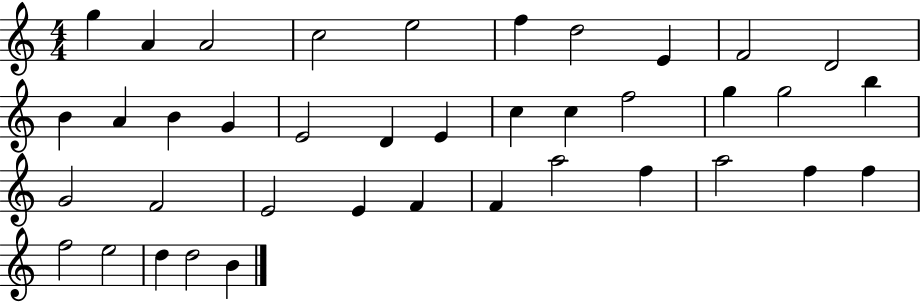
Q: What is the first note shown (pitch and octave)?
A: G5